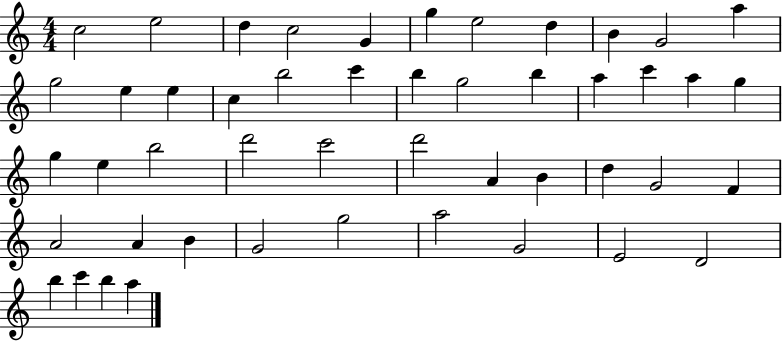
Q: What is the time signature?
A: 4/4